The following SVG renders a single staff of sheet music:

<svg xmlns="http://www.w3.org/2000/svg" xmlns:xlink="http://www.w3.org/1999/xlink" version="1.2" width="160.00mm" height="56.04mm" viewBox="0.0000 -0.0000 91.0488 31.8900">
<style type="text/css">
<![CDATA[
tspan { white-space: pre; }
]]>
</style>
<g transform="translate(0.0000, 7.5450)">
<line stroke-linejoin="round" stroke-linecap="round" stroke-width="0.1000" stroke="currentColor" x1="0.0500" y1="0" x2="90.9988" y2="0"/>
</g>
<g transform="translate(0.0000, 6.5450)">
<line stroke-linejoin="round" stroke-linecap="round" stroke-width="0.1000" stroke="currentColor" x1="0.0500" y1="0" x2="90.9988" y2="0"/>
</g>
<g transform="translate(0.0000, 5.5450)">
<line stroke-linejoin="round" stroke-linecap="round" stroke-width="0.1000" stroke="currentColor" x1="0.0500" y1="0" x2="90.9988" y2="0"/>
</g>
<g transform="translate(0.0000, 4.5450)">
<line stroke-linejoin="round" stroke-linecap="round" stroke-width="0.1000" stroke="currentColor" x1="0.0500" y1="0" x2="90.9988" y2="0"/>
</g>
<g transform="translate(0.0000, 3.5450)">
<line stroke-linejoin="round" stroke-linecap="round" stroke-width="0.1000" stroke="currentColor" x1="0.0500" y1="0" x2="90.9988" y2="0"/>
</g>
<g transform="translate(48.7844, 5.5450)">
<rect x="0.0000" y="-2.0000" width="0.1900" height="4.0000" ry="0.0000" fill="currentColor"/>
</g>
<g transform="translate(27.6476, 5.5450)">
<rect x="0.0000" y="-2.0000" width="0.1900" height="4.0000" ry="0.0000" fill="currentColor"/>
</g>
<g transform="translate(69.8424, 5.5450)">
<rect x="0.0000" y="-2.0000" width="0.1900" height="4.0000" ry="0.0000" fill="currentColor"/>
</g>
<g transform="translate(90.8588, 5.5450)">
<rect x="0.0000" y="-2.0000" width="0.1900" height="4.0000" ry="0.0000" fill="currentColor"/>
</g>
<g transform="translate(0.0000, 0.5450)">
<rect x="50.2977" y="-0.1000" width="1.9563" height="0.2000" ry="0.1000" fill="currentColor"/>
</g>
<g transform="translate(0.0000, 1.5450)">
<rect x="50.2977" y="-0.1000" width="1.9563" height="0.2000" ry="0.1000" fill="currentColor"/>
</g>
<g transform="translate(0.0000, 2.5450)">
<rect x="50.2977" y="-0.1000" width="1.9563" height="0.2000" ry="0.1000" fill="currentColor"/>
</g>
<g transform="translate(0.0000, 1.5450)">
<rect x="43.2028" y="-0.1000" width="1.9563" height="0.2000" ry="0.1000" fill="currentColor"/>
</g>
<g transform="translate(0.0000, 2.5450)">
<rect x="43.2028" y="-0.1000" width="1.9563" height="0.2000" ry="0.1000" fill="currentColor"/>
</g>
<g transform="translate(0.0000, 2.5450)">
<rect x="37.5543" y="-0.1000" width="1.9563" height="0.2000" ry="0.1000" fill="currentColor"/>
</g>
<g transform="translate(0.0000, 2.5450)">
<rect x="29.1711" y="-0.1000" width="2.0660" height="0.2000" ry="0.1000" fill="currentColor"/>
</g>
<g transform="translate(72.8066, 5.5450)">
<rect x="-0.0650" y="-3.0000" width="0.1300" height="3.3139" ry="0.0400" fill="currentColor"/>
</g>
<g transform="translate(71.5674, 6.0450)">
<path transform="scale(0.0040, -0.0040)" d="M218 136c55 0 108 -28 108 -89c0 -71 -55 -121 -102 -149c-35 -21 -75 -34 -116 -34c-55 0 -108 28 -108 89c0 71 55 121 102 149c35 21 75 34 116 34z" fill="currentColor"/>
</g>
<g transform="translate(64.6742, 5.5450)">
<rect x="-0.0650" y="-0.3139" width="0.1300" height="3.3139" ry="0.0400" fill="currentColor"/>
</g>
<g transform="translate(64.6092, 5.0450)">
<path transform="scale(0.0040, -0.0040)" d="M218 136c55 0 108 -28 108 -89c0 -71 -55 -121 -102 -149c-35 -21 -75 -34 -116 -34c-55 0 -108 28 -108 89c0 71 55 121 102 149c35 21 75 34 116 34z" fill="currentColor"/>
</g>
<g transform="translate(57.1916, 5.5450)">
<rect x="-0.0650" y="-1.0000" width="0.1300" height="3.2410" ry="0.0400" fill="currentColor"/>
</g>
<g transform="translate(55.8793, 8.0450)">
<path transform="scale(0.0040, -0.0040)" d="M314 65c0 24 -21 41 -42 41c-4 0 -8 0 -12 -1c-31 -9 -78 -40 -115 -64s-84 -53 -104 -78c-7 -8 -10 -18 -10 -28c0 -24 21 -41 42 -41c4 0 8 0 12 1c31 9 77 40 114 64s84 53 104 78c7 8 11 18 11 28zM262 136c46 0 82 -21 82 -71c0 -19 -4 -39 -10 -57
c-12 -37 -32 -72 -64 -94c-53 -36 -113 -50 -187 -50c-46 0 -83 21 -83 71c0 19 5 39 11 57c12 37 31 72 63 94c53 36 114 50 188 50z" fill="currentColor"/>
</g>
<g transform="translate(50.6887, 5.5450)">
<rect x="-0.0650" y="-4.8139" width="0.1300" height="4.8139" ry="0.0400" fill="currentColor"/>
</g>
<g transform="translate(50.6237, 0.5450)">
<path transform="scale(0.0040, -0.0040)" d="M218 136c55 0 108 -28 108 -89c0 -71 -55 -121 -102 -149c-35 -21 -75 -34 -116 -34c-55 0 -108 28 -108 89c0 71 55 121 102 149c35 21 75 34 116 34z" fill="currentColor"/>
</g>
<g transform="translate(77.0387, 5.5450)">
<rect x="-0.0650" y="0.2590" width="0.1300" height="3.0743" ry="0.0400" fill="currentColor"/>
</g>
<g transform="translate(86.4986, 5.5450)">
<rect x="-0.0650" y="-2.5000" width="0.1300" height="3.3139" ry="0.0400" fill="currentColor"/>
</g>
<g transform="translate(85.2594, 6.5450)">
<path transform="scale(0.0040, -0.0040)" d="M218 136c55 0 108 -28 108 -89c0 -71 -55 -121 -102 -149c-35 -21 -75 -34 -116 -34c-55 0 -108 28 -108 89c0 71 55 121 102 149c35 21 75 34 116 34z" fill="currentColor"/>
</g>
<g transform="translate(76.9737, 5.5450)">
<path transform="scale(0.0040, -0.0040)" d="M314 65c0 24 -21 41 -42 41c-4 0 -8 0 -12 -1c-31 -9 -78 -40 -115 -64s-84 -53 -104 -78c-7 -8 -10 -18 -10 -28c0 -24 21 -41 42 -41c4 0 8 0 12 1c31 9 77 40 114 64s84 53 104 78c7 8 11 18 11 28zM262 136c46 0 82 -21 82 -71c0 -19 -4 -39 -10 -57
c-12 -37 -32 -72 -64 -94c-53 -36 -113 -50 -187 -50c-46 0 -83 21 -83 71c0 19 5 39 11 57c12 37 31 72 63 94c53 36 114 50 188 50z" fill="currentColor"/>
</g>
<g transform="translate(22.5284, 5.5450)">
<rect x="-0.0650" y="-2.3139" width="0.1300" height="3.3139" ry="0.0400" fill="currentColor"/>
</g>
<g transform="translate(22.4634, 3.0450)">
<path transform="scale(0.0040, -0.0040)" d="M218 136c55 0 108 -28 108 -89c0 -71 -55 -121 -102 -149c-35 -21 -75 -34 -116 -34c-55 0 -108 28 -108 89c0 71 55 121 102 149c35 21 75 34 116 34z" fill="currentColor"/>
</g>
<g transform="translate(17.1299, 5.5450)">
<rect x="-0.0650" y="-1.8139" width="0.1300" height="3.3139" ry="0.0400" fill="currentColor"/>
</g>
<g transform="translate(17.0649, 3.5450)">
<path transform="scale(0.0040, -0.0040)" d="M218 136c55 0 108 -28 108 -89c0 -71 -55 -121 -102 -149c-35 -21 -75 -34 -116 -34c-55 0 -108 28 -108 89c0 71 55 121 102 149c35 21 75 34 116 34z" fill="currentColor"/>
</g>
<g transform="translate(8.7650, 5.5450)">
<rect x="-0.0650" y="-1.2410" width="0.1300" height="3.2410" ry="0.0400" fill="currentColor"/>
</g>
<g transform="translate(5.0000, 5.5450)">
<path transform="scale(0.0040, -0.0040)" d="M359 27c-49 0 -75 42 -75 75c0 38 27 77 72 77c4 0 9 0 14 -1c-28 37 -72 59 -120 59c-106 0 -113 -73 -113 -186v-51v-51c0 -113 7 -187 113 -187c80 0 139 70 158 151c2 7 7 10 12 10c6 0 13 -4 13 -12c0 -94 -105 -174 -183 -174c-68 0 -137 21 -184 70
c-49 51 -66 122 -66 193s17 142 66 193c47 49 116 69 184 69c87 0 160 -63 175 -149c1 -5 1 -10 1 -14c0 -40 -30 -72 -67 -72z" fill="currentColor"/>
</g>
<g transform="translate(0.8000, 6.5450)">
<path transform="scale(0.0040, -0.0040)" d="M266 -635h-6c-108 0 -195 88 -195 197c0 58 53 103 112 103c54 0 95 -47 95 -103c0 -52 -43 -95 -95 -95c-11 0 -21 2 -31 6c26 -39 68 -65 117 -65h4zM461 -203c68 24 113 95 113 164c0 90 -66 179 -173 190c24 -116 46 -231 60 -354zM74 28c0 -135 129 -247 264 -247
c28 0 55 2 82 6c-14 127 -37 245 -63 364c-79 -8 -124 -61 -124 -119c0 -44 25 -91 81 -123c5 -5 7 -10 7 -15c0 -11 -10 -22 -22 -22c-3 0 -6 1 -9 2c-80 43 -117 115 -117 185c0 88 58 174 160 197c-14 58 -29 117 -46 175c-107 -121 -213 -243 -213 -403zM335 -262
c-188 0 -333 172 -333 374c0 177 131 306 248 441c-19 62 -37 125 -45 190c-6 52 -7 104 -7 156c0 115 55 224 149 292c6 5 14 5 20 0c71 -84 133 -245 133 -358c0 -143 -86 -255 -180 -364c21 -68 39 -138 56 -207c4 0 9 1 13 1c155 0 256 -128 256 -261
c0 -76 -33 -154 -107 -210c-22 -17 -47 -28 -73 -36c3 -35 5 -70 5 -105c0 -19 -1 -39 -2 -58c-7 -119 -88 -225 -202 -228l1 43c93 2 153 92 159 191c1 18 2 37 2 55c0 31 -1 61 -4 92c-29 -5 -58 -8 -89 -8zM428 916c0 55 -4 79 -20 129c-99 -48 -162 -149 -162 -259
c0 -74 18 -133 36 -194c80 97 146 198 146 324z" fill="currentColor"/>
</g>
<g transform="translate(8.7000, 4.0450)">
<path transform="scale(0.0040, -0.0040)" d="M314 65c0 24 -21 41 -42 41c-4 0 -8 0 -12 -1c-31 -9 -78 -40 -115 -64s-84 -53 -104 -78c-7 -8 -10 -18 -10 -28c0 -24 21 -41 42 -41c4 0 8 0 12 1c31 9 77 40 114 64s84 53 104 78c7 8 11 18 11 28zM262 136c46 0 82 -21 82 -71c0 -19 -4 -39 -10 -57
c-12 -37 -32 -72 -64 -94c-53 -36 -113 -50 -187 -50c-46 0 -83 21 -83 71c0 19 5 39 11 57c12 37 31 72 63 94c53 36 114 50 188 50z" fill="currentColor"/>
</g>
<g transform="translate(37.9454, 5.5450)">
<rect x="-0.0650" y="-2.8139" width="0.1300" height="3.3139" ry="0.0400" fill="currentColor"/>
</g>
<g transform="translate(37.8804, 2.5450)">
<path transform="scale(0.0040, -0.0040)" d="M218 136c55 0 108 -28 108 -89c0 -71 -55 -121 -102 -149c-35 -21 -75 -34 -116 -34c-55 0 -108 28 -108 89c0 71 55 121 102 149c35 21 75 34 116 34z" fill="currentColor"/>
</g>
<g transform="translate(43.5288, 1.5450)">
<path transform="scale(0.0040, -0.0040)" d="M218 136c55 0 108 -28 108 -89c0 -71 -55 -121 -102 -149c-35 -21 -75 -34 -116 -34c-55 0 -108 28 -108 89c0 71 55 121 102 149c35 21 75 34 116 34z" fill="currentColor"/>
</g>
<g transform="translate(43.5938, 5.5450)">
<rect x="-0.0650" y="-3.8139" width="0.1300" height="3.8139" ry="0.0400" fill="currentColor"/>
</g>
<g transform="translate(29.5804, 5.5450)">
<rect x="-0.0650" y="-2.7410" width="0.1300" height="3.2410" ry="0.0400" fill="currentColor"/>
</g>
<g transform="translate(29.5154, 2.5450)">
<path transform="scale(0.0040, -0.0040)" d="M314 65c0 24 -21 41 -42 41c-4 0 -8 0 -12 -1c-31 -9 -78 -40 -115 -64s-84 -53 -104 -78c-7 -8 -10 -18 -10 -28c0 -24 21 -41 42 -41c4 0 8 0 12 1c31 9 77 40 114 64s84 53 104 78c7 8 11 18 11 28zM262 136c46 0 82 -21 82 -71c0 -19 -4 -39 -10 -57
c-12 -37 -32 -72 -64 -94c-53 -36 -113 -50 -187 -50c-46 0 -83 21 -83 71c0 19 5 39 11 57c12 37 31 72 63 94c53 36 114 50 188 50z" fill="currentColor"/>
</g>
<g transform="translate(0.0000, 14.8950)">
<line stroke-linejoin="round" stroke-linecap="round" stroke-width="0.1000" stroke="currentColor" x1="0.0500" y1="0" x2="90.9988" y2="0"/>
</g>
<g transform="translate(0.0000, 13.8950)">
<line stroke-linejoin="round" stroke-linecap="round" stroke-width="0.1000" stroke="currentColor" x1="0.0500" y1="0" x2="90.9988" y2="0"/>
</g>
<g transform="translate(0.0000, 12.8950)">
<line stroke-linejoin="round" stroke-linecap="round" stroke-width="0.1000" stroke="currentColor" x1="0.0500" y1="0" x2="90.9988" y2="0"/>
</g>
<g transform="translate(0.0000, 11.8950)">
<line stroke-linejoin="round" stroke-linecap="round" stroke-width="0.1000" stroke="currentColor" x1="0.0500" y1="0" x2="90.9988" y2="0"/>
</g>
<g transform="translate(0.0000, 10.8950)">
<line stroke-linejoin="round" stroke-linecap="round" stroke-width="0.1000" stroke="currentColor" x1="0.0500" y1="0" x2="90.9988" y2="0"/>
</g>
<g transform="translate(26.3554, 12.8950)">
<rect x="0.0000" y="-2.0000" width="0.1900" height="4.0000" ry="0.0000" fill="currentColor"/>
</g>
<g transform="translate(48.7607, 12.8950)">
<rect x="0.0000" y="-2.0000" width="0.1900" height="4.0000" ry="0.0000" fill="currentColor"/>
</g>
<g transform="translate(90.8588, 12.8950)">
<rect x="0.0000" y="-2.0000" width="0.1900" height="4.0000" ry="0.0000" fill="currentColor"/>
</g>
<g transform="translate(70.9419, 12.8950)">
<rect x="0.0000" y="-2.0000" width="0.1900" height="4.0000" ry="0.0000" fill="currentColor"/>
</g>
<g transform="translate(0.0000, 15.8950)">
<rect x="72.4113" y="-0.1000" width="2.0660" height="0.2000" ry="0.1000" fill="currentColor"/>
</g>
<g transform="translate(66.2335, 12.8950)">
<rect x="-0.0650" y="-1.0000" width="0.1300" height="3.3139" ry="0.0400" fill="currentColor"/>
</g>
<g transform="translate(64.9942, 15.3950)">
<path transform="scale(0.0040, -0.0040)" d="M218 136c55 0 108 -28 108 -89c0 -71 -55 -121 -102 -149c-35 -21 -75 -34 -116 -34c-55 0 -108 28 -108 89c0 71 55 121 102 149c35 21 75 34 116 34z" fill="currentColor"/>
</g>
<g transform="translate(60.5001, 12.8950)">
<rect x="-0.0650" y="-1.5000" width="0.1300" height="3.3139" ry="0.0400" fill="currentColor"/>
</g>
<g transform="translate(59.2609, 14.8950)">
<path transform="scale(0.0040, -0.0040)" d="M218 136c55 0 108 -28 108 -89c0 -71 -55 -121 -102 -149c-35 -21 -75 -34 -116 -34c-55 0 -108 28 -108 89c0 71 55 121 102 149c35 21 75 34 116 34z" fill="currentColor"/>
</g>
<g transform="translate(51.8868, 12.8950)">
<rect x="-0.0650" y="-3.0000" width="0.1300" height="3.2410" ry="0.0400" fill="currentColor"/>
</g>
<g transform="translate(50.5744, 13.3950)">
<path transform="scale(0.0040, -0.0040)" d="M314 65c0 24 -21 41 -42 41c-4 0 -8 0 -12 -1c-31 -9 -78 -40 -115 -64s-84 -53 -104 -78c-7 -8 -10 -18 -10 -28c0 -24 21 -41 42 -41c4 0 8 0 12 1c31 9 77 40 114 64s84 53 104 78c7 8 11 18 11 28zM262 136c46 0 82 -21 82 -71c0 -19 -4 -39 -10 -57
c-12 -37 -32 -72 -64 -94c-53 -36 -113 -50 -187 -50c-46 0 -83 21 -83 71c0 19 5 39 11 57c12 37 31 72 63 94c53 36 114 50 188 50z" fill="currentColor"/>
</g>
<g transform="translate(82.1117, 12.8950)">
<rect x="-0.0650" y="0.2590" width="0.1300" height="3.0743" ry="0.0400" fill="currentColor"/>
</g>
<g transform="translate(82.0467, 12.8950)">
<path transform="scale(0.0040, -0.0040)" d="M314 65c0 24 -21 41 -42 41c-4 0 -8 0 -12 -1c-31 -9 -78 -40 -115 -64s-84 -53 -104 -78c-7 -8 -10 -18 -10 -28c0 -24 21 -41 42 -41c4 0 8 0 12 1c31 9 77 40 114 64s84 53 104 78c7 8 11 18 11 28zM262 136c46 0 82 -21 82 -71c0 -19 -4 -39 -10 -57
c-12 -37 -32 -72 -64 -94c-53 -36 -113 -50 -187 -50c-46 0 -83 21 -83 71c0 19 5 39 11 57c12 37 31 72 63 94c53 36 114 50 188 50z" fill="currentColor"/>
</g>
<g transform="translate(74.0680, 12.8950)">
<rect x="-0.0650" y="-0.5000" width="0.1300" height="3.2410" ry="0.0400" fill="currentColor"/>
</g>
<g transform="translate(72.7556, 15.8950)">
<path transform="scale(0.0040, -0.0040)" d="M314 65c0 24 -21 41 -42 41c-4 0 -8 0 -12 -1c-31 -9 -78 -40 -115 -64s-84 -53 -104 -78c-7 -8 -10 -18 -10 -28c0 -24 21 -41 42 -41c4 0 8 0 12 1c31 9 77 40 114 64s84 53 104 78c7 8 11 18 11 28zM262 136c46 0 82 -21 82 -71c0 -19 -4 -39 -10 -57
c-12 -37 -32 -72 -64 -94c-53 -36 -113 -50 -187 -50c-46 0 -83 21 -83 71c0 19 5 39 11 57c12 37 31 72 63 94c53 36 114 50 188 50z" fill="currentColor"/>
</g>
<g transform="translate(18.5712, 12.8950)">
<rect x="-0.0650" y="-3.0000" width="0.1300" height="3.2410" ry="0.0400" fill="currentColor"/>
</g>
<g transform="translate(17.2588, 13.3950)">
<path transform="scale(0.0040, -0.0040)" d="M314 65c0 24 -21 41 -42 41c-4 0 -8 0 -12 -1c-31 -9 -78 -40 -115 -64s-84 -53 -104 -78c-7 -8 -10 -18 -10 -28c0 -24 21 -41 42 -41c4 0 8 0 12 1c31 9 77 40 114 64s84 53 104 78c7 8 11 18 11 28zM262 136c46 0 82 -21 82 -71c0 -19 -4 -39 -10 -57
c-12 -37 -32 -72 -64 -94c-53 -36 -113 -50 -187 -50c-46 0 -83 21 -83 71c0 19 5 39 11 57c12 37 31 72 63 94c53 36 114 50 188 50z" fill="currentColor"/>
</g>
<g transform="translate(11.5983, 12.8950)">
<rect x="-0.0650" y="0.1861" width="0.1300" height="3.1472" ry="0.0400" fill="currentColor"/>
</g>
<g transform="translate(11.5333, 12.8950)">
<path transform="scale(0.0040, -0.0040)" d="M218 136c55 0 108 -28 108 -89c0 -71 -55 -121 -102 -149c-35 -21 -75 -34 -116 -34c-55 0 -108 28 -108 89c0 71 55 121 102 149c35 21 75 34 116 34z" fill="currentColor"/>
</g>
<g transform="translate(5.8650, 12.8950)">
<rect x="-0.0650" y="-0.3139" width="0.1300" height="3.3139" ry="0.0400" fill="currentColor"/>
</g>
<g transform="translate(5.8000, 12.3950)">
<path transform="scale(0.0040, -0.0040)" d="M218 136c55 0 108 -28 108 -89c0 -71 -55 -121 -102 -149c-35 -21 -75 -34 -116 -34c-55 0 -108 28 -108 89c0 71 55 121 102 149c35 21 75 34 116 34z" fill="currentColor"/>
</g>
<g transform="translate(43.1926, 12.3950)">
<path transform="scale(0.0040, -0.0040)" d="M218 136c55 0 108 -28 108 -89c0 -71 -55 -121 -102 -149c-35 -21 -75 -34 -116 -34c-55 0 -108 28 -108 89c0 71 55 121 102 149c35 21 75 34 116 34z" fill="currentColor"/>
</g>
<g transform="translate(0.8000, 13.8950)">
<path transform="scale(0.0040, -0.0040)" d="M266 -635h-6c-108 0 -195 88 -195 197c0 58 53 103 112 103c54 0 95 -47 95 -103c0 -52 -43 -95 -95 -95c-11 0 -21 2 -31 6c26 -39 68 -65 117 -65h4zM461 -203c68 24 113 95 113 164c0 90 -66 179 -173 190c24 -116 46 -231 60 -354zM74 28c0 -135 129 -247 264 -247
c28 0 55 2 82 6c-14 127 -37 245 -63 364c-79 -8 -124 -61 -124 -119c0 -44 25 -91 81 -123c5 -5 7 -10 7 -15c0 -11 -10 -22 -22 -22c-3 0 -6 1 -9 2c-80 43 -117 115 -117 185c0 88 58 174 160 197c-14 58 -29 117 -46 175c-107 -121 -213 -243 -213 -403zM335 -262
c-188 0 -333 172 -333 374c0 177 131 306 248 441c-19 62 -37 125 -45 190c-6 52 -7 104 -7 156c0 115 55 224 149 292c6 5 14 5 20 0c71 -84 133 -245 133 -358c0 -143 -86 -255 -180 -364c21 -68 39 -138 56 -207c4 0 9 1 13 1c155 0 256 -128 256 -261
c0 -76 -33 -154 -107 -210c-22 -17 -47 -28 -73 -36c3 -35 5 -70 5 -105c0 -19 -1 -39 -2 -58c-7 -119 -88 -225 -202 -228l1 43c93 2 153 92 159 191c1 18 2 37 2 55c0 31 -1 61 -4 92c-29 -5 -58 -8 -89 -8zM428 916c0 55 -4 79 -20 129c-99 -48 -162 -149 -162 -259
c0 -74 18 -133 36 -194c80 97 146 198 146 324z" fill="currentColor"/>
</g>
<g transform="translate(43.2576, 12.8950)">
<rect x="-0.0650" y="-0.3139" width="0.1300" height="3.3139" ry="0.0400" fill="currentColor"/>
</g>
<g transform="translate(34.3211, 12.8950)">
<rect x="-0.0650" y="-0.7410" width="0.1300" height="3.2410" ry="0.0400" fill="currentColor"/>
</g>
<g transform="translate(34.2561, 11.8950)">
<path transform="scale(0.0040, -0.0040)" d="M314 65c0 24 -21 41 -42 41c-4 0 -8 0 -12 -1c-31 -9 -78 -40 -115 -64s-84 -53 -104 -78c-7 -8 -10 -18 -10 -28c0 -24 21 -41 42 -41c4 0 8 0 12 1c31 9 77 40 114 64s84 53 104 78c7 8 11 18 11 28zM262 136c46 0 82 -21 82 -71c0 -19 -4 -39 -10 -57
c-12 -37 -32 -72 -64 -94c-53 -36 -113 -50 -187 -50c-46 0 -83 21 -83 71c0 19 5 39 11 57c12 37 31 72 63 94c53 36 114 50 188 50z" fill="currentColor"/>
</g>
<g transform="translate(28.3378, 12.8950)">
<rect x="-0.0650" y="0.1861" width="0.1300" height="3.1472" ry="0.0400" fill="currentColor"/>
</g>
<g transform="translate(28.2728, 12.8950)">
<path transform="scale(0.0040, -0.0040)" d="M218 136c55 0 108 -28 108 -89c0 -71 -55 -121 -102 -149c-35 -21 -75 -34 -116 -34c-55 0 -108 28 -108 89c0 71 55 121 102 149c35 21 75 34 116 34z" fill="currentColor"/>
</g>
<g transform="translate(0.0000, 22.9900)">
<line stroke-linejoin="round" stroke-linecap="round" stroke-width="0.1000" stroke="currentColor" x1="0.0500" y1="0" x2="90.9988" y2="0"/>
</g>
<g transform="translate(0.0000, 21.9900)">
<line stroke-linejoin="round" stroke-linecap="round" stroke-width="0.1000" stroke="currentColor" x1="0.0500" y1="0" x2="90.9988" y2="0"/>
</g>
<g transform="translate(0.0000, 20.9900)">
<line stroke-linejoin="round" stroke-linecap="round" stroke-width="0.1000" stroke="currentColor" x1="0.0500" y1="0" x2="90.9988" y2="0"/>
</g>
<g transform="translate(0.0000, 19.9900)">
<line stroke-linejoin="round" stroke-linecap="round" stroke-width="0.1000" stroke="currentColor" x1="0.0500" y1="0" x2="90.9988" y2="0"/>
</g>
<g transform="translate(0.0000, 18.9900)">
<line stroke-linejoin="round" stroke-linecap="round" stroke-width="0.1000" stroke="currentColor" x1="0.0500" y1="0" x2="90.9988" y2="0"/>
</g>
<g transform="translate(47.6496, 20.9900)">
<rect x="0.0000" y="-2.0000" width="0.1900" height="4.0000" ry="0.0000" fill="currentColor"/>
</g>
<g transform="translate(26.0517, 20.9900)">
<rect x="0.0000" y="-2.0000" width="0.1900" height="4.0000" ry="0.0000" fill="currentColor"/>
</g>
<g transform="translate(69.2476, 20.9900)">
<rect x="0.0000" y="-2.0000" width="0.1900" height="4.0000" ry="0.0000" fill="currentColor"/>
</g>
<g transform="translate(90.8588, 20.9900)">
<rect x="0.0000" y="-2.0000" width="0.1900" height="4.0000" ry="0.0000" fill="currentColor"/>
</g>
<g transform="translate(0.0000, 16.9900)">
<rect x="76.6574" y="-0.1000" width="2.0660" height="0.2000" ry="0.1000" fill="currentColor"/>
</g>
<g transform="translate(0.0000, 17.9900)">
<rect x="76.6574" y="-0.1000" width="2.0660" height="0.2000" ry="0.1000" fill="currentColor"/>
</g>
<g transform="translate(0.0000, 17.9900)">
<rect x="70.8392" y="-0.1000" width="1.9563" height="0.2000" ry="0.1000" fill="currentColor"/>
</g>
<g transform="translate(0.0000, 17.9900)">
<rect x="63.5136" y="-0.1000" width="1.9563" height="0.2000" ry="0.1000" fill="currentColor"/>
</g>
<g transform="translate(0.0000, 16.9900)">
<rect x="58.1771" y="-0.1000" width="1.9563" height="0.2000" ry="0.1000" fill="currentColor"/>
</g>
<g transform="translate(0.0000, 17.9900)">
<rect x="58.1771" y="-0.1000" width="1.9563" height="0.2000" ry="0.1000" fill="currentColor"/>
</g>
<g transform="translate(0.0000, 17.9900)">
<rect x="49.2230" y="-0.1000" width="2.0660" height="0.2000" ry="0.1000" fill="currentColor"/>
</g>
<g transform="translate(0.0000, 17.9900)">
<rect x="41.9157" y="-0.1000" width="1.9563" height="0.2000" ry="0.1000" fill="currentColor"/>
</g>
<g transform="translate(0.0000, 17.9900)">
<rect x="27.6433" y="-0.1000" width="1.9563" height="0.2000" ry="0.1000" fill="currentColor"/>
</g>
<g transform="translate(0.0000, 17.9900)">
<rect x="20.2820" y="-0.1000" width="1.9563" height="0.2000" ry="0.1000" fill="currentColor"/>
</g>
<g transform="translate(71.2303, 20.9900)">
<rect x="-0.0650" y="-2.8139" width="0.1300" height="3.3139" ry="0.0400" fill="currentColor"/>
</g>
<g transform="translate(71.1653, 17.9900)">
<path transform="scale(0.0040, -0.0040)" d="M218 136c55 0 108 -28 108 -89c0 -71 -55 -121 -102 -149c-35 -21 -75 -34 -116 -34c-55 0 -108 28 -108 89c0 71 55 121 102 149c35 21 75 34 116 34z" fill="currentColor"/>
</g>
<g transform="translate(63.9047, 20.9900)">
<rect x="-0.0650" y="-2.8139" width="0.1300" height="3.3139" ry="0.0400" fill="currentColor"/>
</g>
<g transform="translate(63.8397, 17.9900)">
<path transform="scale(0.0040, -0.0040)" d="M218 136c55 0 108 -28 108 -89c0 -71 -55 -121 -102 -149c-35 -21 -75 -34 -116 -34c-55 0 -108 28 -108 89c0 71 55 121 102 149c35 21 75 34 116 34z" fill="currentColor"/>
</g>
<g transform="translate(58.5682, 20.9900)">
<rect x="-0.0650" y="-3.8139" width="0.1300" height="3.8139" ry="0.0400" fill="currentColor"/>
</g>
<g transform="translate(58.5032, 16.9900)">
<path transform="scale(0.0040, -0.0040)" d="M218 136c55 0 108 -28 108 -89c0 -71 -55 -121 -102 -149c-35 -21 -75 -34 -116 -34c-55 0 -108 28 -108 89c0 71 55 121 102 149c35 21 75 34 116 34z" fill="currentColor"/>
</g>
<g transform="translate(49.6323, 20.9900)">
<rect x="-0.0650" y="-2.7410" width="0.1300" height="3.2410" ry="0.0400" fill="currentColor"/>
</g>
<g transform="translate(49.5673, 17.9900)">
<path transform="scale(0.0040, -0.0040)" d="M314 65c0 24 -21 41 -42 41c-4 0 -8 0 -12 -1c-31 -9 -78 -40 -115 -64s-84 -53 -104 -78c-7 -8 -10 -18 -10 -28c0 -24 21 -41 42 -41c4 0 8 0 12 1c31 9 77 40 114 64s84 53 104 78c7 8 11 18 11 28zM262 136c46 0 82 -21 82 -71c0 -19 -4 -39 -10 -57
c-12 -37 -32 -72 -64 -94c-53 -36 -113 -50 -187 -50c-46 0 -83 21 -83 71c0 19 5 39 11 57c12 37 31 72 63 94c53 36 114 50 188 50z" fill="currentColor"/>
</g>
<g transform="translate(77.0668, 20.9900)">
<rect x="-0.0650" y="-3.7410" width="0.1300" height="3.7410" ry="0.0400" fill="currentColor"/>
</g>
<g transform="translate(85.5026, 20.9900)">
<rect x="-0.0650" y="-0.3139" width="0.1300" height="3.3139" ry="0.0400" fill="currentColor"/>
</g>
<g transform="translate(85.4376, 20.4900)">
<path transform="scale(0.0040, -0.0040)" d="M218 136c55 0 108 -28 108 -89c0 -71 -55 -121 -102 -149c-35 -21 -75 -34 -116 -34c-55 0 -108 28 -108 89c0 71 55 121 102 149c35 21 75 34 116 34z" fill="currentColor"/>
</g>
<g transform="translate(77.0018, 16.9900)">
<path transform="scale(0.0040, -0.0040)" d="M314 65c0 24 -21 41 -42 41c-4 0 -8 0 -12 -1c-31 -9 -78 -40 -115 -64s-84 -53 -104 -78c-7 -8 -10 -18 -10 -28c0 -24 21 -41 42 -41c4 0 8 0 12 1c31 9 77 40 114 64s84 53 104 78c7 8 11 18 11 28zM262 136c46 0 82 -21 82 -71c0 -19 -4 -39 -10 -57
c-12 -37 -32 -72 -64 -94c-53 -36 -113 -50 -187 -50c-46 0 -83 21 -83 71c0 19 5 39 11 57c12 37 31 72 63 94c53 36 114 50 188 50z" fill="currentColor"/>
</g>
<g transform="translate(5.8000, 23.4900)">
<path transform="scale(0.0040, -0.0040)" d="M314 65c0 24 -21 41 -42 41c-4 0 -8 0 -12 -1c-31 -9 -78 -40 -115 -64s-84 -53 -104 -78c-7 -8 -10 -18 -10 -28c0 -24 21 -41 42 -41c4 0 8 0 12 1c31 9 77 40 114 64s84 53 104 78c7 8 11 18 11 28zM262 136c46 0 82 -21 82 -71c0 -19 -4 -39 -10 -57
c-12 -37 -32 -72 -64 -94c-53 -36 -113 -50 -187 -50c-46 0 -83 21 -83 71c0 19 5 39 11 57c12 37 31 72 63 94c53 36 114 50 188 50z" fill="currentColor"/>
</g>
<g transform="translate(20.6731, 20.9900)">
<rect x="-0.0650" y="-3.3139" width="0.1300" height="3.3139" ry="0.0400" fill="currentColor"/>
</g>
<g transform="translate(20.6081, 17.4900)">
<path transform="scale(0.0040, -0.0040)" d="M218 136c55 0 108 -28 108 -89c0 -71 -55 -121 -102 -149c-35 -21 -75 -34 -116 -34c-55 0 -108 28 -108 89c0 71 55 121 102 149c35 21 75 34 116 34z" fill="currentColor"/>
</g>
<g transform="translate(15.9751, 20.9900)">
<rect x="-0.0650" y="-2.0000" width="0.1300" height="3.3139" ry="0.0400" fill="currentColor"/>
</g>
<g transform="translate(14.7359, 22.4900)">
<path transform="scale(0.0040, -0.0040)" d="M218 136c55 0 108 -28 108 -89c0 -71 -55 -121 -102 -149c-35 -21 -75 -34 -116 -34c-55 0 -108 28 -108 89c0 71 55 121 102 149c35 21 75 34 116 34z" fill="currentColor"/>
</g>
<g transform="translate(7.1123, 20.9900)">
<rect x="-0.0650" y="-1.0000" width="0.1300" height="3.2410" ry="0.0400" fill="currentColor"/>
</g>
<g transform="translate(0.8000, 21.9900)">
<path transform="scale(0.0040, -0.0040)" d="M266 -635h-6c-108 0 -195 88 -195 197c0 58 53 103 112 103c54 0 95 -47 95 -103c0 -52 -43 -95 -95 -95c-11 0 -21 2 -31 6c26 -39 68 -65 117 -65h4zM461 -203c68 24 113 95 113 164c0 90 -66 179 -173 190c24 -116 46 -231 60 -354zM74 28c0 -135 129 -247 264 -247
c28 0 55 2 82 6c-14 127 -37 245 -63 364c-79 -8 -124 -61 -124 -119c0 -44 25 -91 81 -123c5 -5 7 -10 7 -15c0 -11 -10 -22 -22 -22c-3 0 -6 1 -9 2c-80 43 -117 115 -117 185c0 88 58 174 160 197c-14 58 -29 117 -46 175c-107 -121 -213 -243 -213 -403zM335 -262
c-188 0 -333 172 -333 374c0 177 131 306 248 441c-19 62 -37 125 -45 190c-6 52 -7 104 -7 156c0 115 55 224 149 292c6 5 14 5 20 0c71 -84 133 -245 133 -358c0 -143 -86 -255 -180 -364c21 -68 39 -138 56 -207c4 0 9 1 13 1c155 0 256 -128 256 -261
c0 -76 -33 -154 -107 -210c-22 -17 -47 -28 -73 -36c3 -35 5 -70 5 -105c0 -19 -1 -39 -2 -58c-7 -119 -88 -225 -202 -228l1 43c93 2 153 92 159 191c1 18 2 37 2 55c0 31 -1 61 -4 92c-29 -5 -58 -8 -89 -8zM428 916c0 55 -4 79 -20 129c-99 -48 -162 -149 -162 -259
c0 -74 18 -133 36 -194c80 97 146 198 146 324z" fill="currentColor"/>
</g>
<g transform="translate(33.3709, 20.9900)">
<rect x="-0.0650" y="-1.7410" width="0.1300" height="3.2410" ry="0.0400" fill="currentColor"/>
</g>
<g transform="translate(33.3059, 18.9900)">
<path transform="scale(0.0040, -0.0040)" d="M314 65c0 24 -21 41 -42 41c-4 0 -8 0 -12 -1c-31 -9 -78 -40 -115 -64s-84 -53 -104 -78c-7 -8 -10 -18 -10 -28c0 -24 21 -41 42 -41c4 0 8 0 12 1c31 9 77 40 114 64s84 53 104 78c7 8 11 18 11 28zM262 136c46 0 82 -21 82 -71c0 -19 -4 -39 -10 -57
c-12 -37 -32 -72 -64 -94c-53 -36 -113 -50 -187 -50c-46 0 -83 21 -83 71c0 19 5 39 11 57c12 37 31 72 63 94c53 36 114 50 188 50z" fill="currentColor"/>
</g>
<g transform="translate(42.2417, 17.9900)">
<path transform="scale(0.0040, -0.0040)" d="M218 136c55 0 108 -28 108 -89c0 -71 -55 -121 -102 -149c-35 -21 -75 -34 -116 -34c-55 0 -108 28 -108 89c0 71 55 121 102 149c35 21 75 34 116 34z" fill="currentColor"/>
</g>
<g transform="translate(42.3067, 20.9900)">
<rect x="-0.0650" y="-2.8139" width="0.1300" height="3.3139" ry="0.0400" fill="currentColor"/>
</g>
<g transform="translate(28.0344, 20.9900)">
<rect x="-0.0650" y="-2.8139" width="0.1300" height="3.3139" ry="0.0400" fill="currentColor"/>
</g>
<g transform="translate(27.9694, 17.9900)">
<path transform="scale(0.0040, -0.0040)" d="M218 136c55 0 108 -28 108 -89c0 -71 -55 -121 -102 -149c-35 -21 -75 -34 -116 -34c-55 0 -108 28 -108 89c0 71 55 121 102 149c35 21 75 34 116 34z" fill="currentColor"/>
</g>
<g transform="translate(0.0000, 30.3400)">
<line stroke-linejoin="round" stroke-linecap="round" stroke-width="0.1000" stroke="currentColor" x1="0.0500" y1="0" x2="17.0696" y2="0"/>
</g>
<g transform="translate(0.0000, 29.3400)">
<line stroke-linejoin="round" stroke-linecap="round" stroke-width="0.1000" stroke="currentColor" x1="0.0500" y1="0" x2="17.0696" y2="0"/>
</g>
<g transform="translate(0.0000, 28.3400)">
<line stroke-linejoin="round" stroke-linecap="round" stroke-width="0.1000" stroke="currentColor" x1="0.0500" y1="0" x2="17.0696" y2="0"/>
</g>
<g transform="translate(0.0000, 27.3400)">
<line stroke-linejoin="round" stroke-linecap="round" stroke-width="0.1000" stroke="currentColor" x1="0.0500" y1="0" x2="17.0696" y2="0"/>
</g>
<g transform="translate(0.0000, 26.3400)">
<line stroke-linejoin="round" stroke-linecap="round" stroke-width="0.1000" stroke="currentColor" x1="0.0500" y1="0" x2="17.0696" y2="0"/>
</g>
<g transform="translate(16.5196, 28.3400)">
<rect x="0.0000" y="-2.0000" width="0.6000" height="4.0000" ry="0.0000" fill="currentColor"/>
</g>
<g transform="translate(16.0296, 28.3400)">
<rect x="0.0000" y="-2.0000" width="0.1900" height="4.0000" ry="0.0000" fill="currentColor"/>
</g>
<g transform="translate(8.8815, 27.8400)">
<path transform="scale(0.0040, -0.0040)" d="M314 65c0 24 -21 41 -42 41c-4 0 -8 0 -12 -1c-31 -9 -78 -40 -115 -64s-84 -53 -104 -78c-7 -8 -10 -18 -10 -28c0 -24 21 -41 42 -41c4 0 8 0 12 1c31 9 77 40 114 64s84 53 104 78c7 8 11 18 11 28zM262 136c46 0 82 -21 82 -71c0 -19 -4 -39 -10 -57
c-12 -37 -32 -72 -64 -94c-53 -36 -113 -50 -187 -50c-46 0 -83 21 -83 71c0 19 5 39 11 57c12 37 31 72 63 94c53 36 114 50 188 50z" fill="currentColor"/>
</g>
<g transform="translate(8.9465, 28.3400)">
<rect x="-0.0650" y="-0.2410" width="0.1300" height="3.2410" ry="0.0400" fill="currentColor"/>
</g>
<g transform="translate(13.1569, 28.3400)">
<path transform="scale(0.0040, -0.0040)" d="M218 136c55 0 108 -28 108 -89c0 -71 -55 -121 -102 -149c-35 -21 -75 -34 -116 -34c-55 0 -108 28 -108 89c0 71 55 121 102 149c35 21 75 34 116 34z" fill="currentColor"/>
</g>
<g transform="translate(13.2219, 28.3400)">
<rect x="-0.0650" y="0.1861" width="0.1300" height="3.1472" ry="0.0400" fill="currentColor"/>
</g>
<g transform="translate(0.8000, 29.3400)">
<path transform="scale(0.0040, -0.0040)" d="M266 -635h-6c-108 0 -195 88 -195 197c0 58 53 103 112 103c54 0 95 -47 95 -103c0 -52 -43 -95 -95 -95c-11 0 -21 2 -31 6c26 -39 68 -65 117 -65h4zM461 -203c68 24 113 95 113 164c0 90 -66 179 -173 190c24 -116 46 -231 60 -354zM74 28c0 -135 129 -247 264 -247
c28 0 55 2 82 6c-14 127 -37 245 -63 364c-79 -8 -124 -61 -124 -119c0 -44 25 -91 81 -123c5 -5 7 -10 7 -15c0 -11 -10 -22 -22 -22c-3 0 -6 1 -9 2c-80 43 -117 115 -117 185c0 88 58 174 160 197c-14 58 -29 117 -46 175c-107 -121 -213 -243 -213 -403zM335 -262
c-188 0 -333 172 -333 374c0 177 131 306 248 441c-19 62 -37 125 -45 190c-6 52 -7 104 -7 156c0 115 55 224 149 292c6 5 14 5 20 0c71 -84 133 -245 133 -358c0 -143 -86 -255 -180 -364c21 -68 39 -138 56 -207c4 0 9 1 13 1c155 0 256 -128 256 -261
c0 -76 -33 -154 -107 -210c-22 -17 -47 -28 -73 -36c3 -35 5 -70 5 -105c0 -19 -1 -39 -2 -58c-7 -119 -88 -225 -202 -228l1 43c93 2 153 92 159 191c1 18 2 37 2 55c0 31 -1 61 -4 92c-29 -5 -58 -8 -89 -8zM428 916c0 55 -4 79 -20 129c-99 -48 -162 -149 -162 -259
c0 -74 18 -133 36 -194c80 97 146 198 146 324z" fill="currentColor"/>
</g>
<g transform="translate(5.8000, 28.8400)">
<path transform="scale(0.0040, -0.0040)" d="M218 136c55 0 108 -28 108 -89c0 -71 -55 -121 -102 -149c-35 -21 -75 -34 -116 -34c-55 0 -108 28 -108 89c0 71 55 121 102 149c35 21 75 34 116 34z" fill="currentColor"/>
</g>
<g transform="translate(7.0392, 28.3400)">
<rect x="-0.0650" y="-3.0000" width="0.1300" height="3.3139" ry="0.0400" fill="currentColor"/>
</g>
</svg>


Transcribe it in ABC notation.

X:1
T:
M:C
L:1/8
K:C
e4 f2 g2 | a4 a2 c'2 | e'2 D4 c2 | A2 B4 G2 |
c2 B2 A4 | B2 d4 c2 | A4 E2 D2 | C4 B4 |
D4 F2 b2 | a2 f4 a2 | a4 c'2 a2 | a2 c'4 c2 |
A2 c4 B2 |]